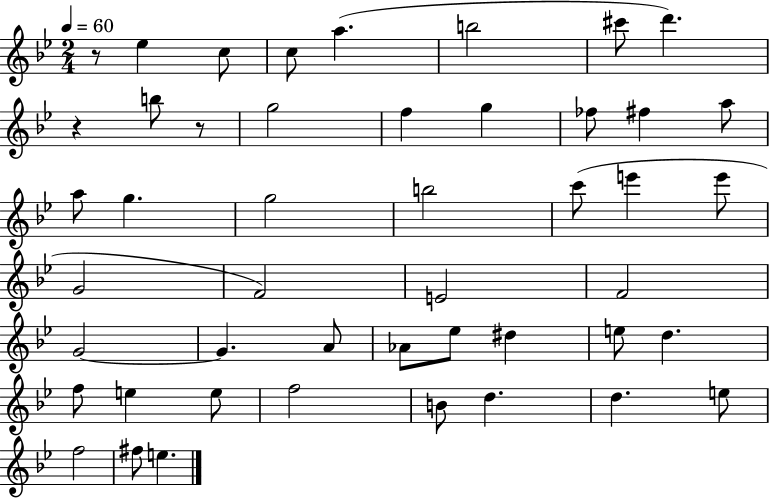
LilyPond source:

{
  \clef treble
  \numericTimeSignature
  \time 2/4
  \key bes \major
  \tempo 4 = 60
  r8 ees''4 c''8 | c''8 a''4.( | b''2 | cis'''8 d'''4.) | \break r4 b''8 r8 | g''2 | f''4 g''4 | fes''8 fis''4 a''8 | \break a''8 g''4. | g''2 | b''2 | c'''8( e'''4 e'''8 | \break g'2 | f'2) | e'2 | f'2 | \break g'2~ | g'4. a'8 | aes'8 ees''8 dis''4 | e''8 d''4. | \break f''8 e''4 e''8 | f''2 | b'8 d''4. | d''4. e''8 | \break f''2 | fis''8 e''4. | \bar "|."
}